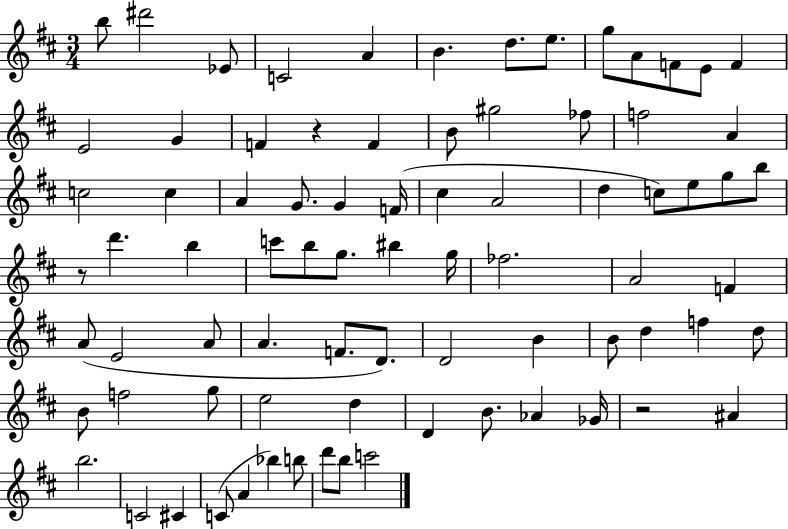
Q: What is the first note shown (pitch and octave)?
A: B5